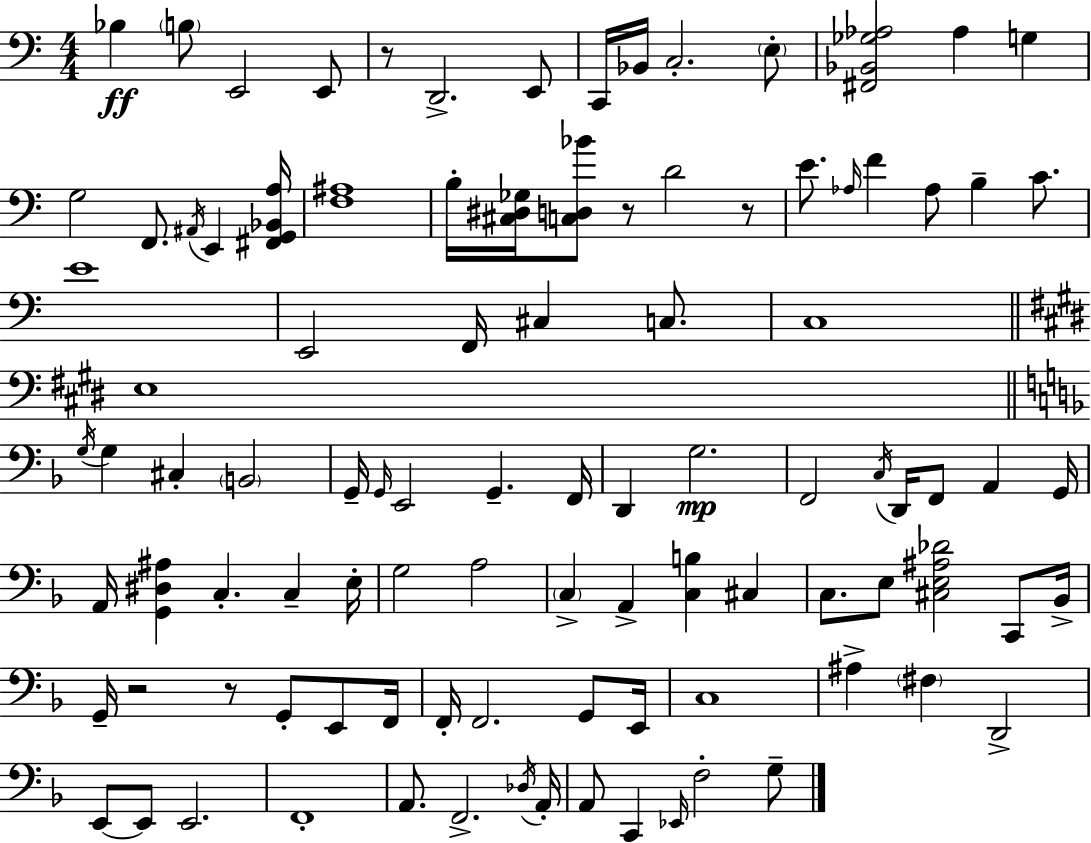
X:1
T:
M:4/4
L:1/8
K:C clef=bass
!ff!_B,2 =B, E,,4 E,, | z !accent!D,,6 E,, | C,,/2 _B,,/2 .C,6 .E, | [^F,,_B,,_G,_A,]4 _A,2 =G,2 |
G,4 F,,3/2 {/^A,,/2} E,,2 [^F,,G,,_B,,=A,]/2 | [F,^A,]8 | .B,/2 [^C,^D,_G,]/2 [=C,=D,_B] z =D4 z | E3/2 {_A,/2} F2 _A, !tenuto!B,2 C3/2 |
E8 | E,,4 F,,/2 ^C,2 =C,3/2 | C,8 ||
K:E clef=bass
E,8 ||
K:F clef=bass
{/G,/2} G,2 .^C,2 =B,,4 | !tenuto!G,,/2 {G,,/2} E,,4 !tenuto!G,,3 F,,/2 | D,,2 !mp!G,6 | F,,4 {/C,/2} D,,/2 F,, A,,2 G,,/2 |
A,,/2 [G,,^D,^A,]2 .C,3 !tenuto!C,2 .E,/2 | G,4 A,4 | !accent!C,2 !accent!A,,2 [C,=B,]2 ^C,2 | C,3/2 E, [^C,E,^A,_D]4 =C,, !accent!B,,/2 |
!tenuto!G,,/2 z4 z .G,, E,, F,,/2 | .F,,/2 F,,6 G,, E,,/2 | C,8 | !accent!^A,2 ^F,2 !accent!D,,4 |
E,,- E,, E,,6 | .F,,8 | A,,3/2 !accent!F,,6 {/_D,/2} .A,,/2 | A,, C,,2 {_E,,/2} .F,4 !tenuto!G, |]